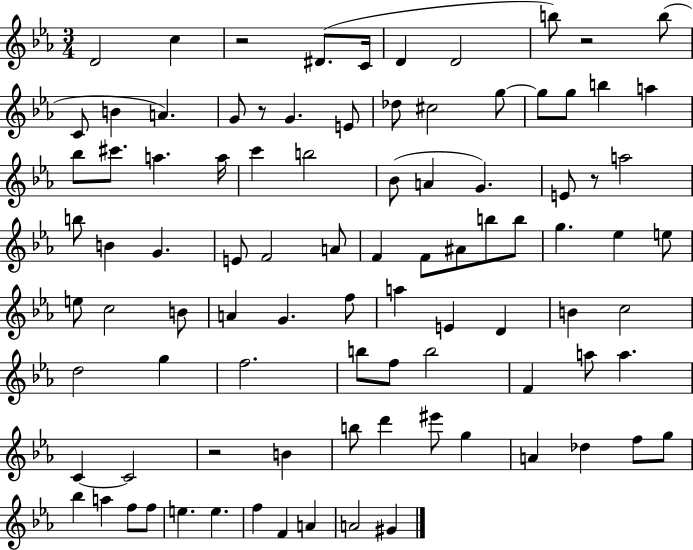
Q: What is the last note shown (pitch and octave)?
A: G#4